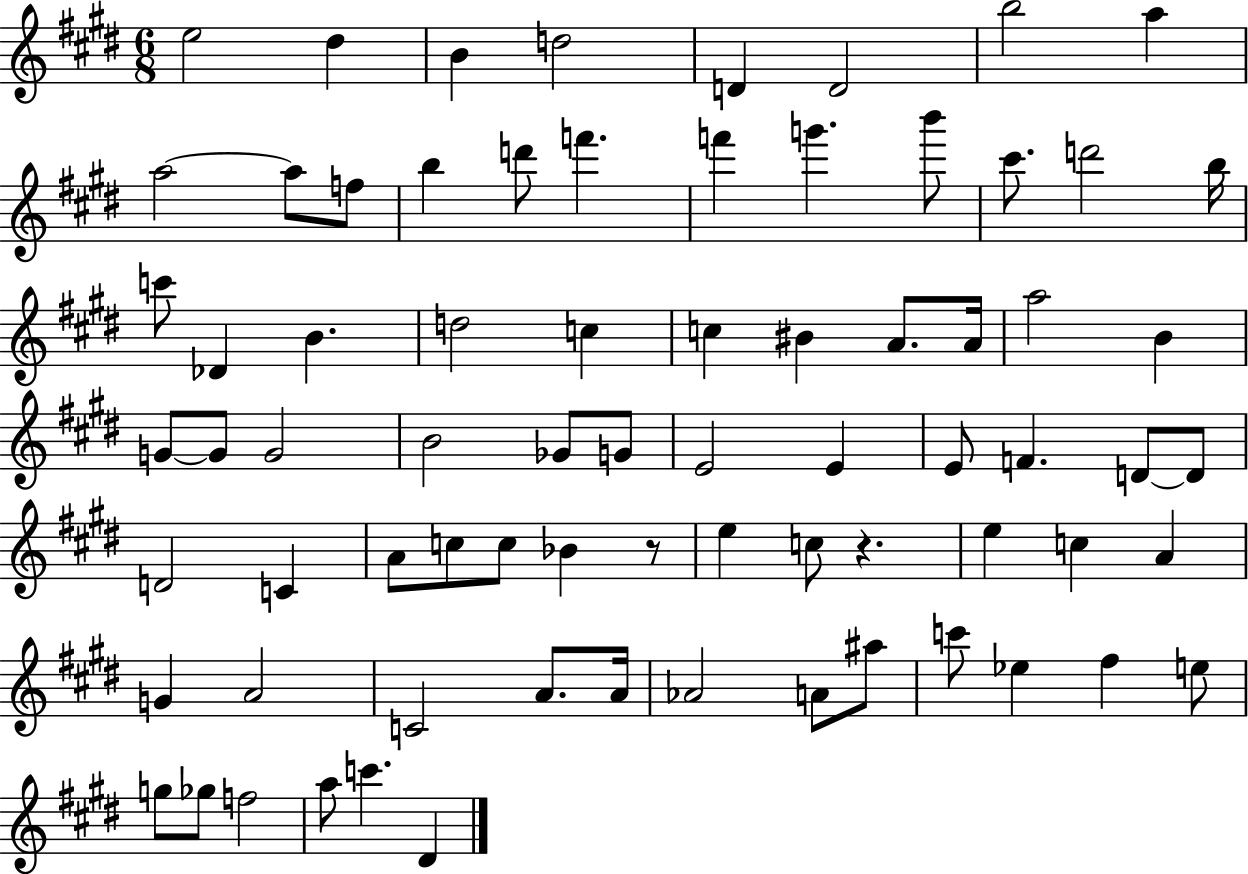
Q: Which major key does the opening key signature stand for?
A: E major